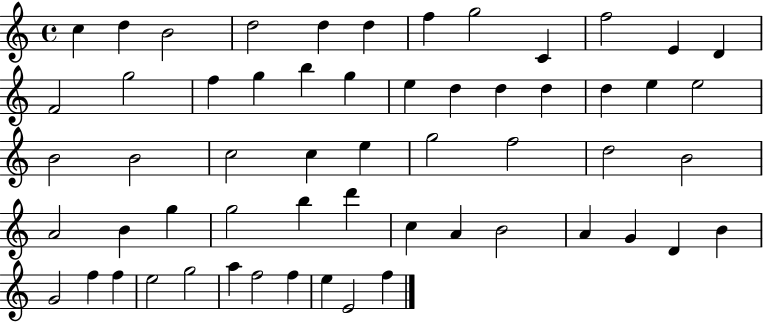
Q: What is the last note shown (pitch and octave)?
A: F5